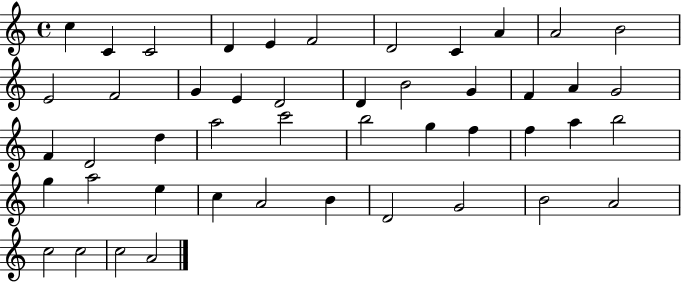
C5/q C4/q C4/h D4/q E4/q F4/h D4/h C4/q A4/q A4/h B4/h E4/h F4/h G4/q E4/q D4/h D4/q B4/h G4/q F4/q A4/q G4/h F4/q D4/h D5/q A5/h C6/h B5/h G5/q F5/q F5/q A5/q B5/h G5/q A5/h E5/q C5/q A4/h B4/q D4/h G4/h B4/h A4/h C5/h C5/h C5/h A4/h